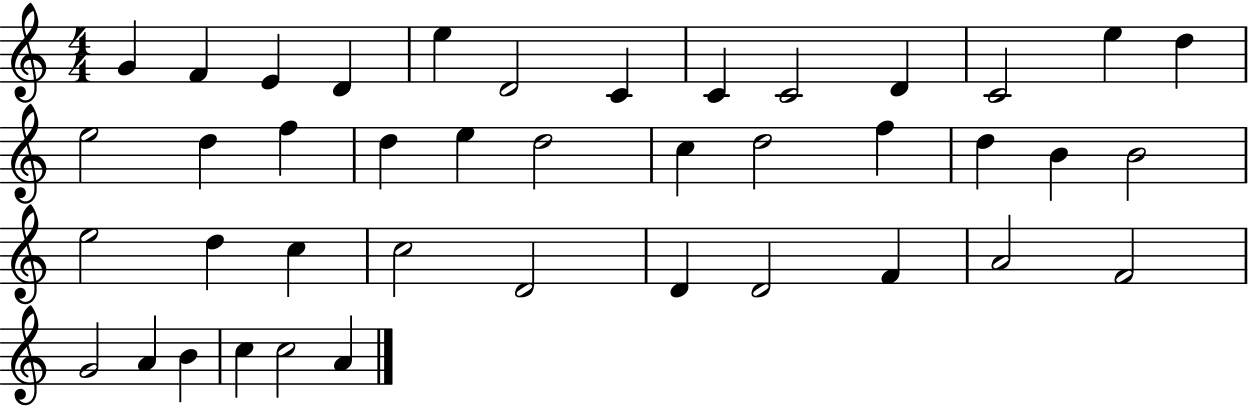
{
  \clef treble
  \numericTimeSignature
  \time 4/4
  \key c \major
  g'4 f'4 e'4 d'4 | e''4 d'2 c'4 | c'4 c'2 d'4 | c'2 e''4 d''4 | \break e''2 d''4 f''4 | d''4 e''4 d''2 | c''4 d''2 f''4 | d''4 b'4 b'2 | \break e''2 d''4 c''4 | c''2 d'2 | d'4 d'2 f'4 | a'2 f'2 | \break g'2 a'4 b'4 | c''4 c''2 a'4 | \bar "|."
}